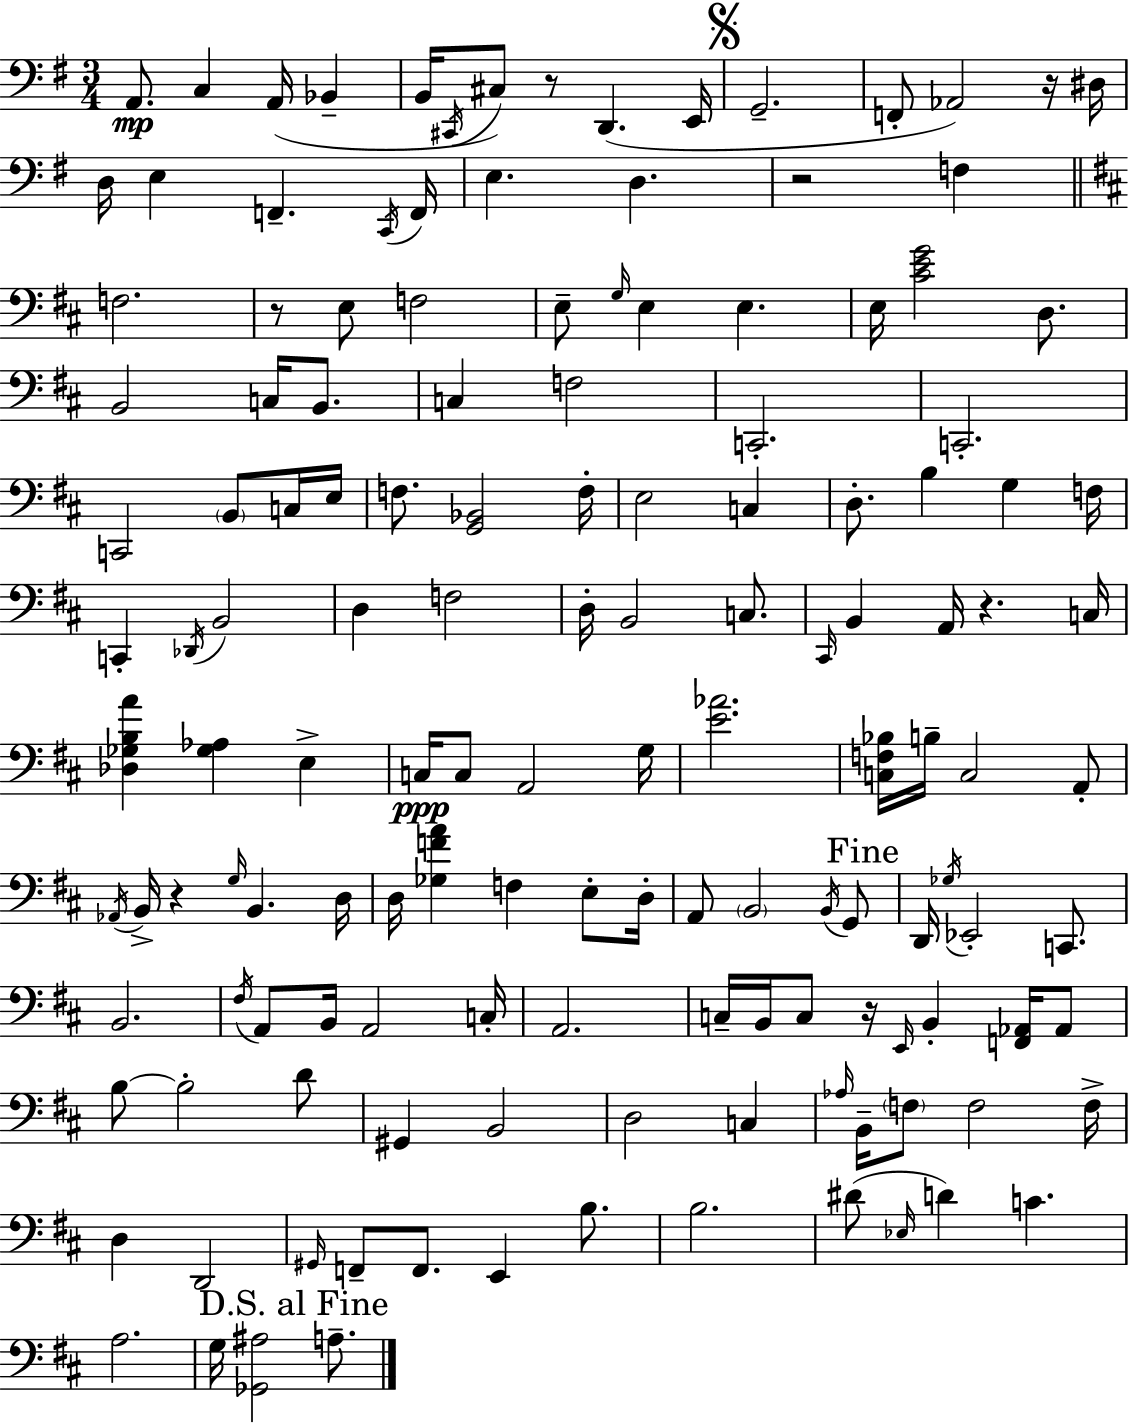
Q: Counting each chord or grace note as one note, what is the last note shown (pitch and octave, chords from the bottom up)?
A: A3